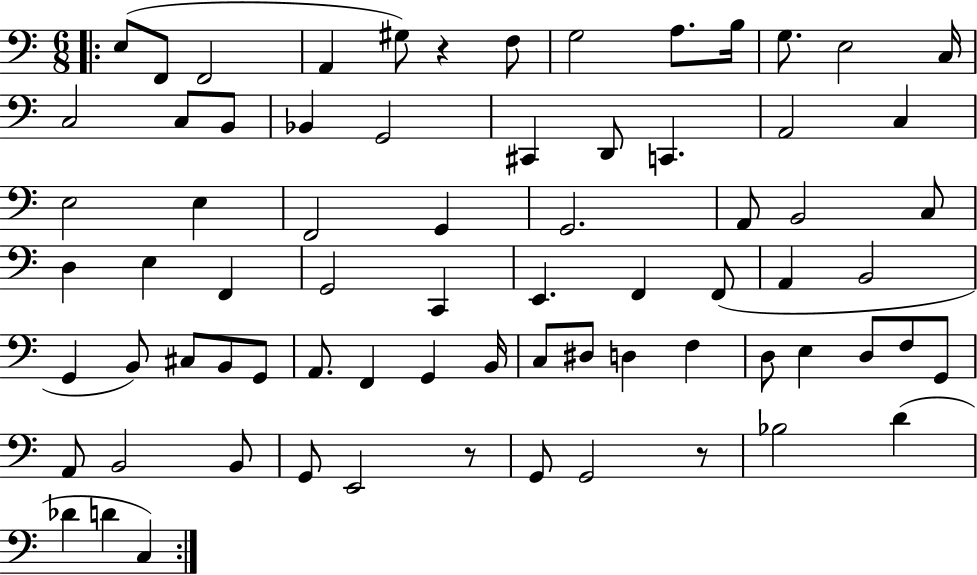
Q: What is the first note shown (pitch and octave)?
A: E3